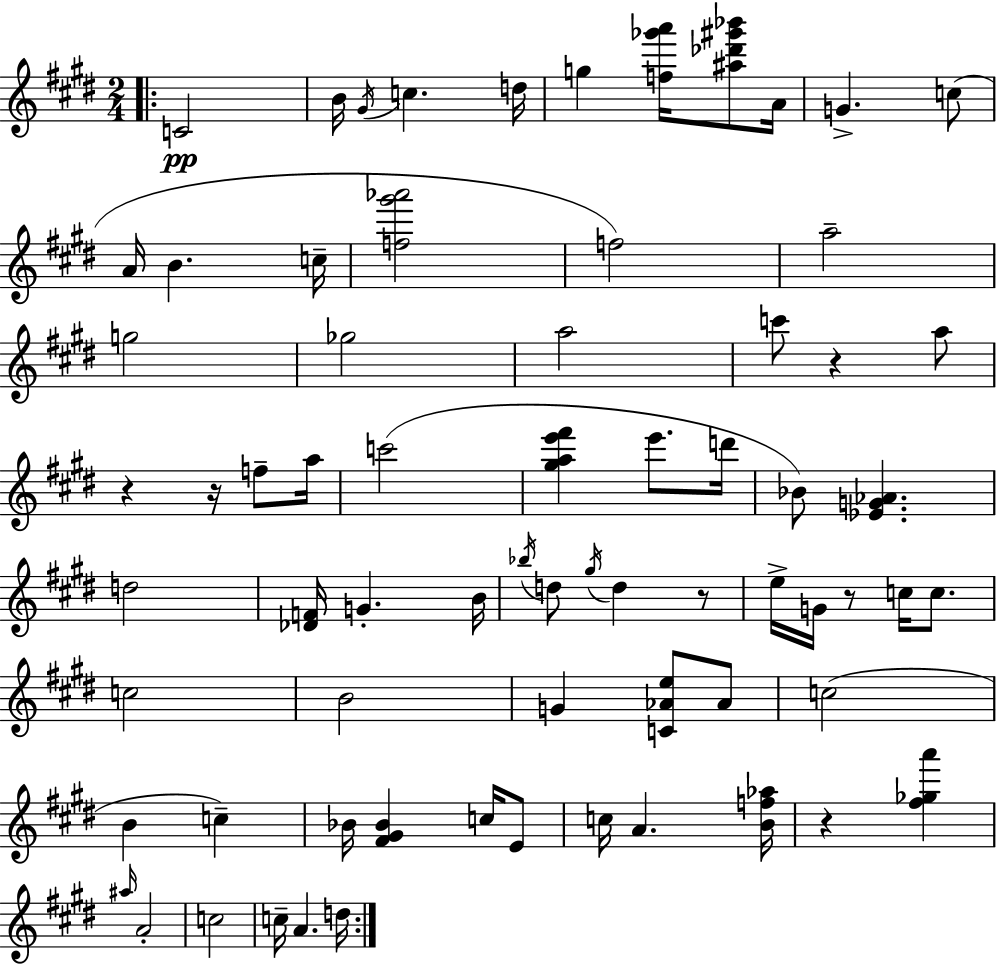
{
  \clef treble
  \numericTimeSignature
  \time 2/4
  \key e \major
  \repeat volta 2 { \bar ".|:" c'2\pp | b'16 \acciaccatura { gis'16 } c''4. d''16 | g''4 <f'' ges''' a'''>16 <ais'' des''' gis''' bes'''>8 a'16 | g'4.-> c''8( | \break a'16 b'4. c''16-- | <f'' gis''' aes'''>2 | f''2) | a''2-- | \break g''2 | ges''2 | a''2 | c'''8 r4 a''8 | \break r4 r16 f''8-- a''16 | c'''2( | <gis'' a'' e''' fis'''>4 e'''8. d'''16 | bes'8) <ees' g' aes'>4. | \break d''2 | <des' f'>16 g'4.-. b'16 | \acciaccatura { bes''16 } d''8 \acciaccatura { gis''16 } d''4 r8 | e''16-> g'16 r8 c''16 c''8. | \break c''2 | b'2 | g'4 <c' aes' e''>8 aes'8 | c''2( | \break b'4 c''4--) | bes'16 <fis' gis' bes'>4 c''16 e'8 | c''16 a'4. <b' f'' aes''>16 | r4 <fis'' ges'' a'''>4 | \break \grace { ais''16 } a'2-. | c''2 | c''16-- a'4. d''16 | }
}